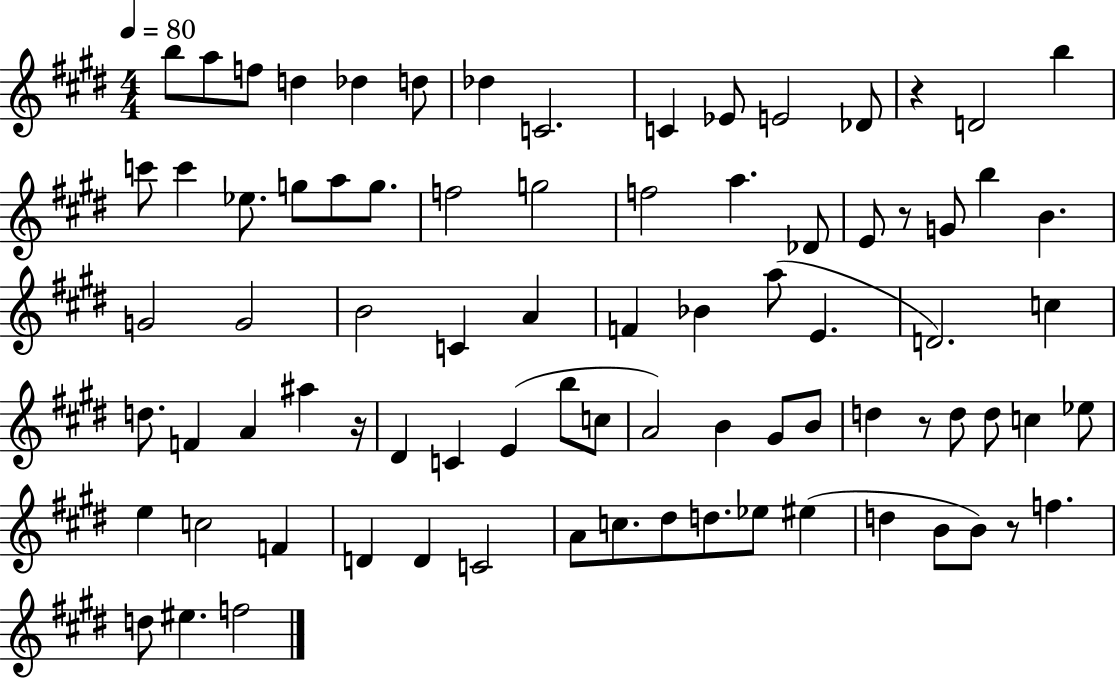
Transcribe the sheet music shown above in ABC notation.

X:1
T:
M:4/4
L:1/8
Q:1/4=80
K:E
b a =f =d2 _d2 =d | _d2 =C6 | =C2 _E =E4 _D | z2 =D4 b2 |
=c' =c'2 _e3/2 =g a =g3/2 | =f4 =g4 | =f4 a3 _D | E z =G b2 B3 |
=G4 =G4 | B4 =C2 A2 | =F2 _B2 (a E3 | =D6) =c2 |
=d3/2 =F2 A2 ^a2 z/2 | D2 =C2 (E2 b =c | A4) B2 G B | =d2 z =d =d =c2 _e |
e2 =c4 =F2 | =D2 =D2 =C4 | A =c3/2 d =d3/2 _e (^e2 | =d2 B B) z =f3 |
=d ^e3 =f4 |]